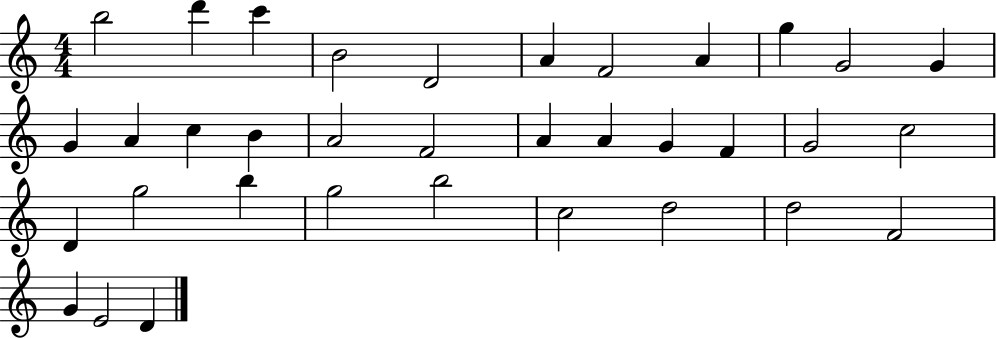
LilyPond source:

{
  \clef treble
  \numericTimeSignature
  \time 4/4
  \key c \major
  b''2 d'''4 c'''4 | b'2 d'2 | a'4 f'2 a'4 | g''4 g'2 g'4 | \break g'4 a'4 c''4 b'4 | a'2 f'2 | a'4 a'4 g'4 f'4 | g'2 c''2 | \break d'4 g''2 b''4 | g''2 b''2 | c''2 d''2 | d''2 f'2 | \break g'4 e'2 d'4 | \bar "|."
}